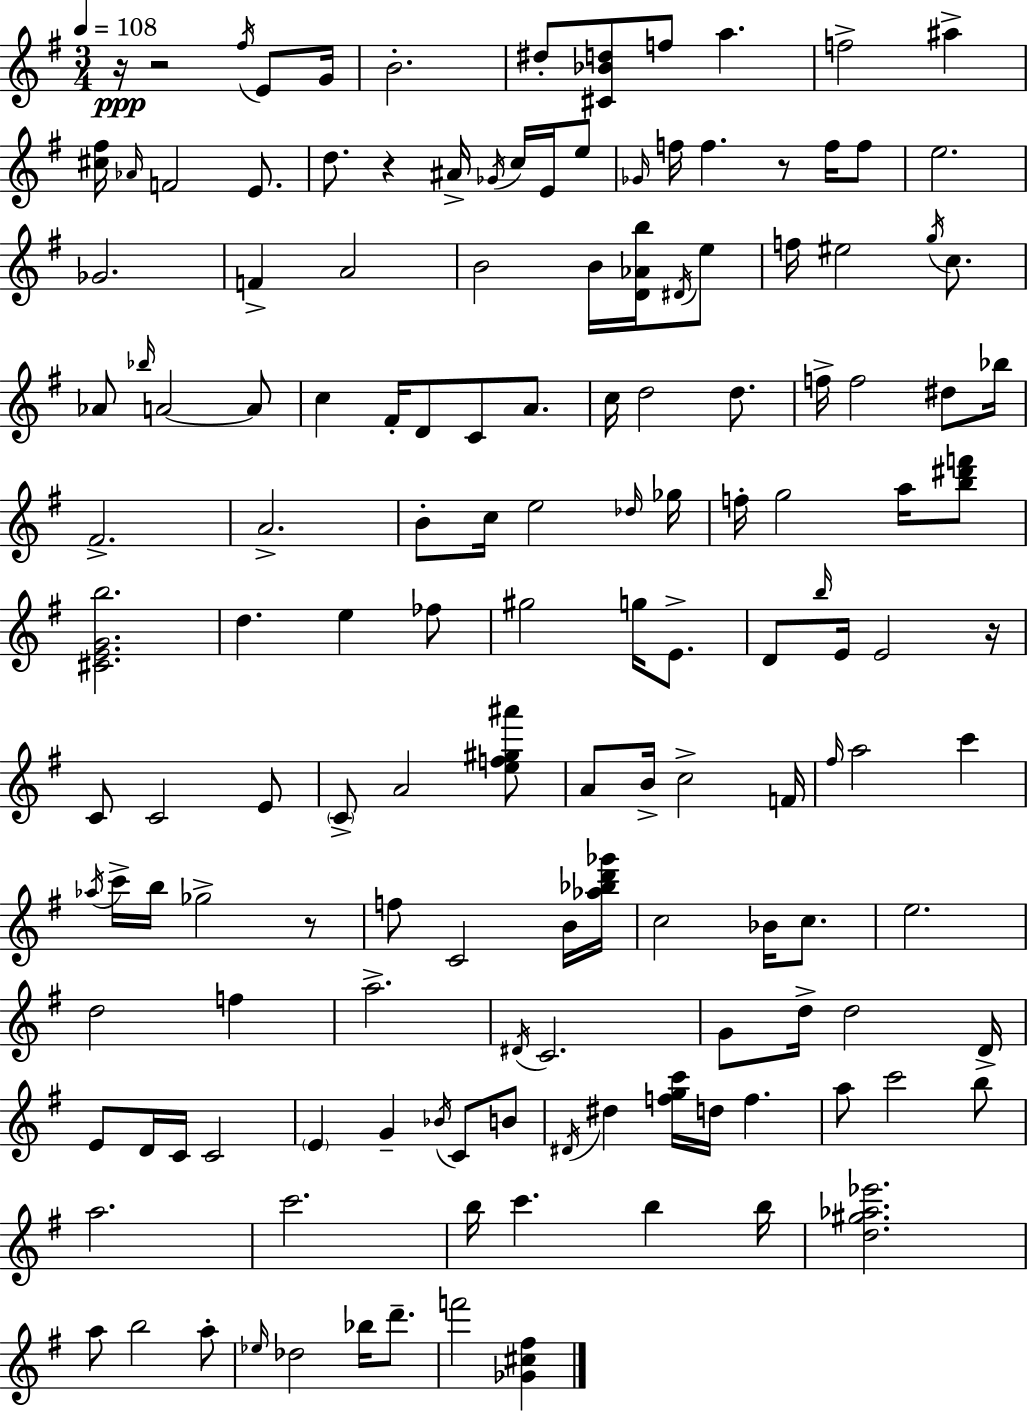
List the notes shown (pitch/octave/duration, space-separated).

R/s R/h {F#5/s} E4/e G4/s B4/h. D#5/e [C#4,Bb4,D5]/e F5/e A5/q. F5/h A#5/q [C#5,F#5]/s {Ab4/s} F4/h E4/e. D5/e. R/q A#4/s {Gb4/s} C5/s E4/s E5/e {Gb4/s} F5/s F5/q. R/e F5/s F5/e E5/h. Gb4/h. F4/q A4/h B4/h B4/s [D4,Ab4,B5]/s {D#4/s} E5/e F5/s E#5/h {G5/s} C5/e. Ab4/e {Bb5/s} A4/h A4/e C5/q F#4/s D4/e C4/e A4/e. C5/s D5/h D5/e. F5/s F5/h D#5/e Bb5/s F#4/h. A4/h. B4/e C5/s E5/h {Db5/s} Gb5/s F5/s G5/h A5/s [B5,D#6,F6]/e [C#4,E4,G4,B5]/h. D5/q. E5/q Fb5/e G#5/h G5/s E4/e. D4/e {B5/s} E4/s E4/h R/s C4/e C4/h E4/e C4/e A4/h [E5,F5,G#5,A#6]/e A4/e B4/s C5/h F4/s {F#5/s} A5/h C6/q {Ab5/s} C6/s B5/s Gb5/h R/e F5/e C4/h B4/s [Ab5,Bb5,D6,Gb6]/s C5/h Bb4/s C5/e. E5/h. D5/h F5/q A5/h. {D#4/s} C4/h. G4/e D5/s D5/h D4/s E4/e D4/s C4/s C4/h E4/q G4/q {Bb4/s} C4/e B4/e {D#4/s} D#5/q [F5,G5,C6]/s D5/s F5/q. A5/e C6/h B5/e A5/h. C6/h. B5/s C6/q. B5/q B5/s [D5,G#5,Ab5,Eb6]/h. A5/e B5/h A5/e {Eb5/s} Db5/h Bb5/s D6/e. F6/h [Gb4,C#5,F#5]/q